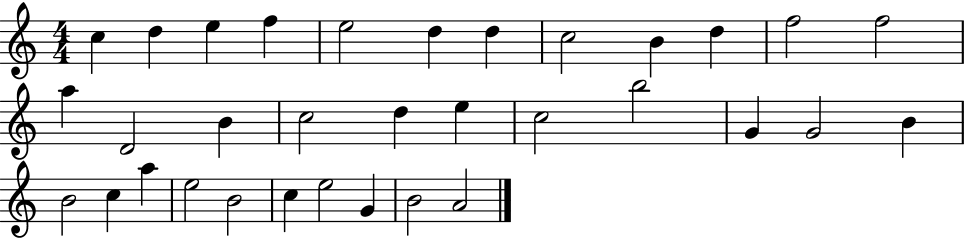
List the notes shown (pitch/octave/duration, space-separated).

C5/q D5/q E5/q F5/q E5/h D5/q D5/q C5/h B4/q D5/q F5/h F5/h A5/q D4/h B4/q C5/h D5/q E5/q C5/h B5/h G4/q G4/h B4/q B4/h C5/q A5/q E5/h B4/h C5/q E5/h G4/q B4/h A4/h